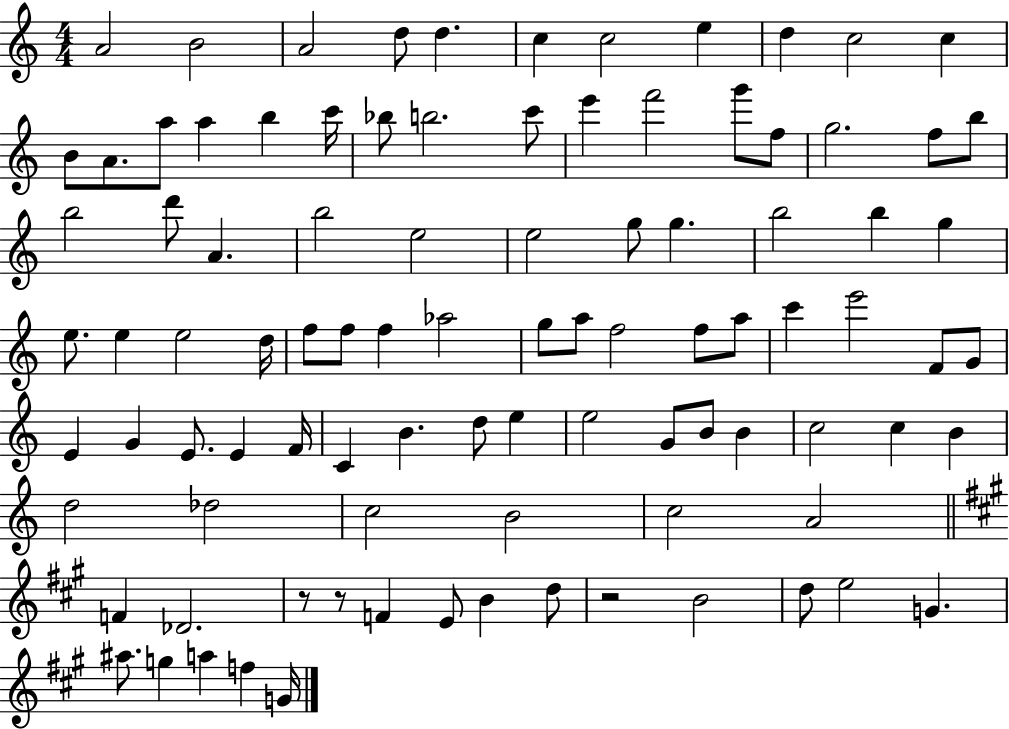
X:1
T:
M:4/4
L:1/8
K:C
A4 B4 | A4 d d3 | c2 c4 e2 | d2 c4 c2 |
B A3/2 a a2 b2 c'/2 | _b =b6 c' | e'2 f'4 g' f | g6 f b |
b4 d' A3 | b4 e4 | e4 g g3 | b4 b2 g2 |
e3/2 e2 e4 d/2 | f f f2 _a4 | g a f4 f a | c'2 e'4 F G |
E2 G2 E3/2 E2 F/2 | C2 B3 d e2 | e4 G B B2 | c4 c2 B2 |
d4 _d4 | c4 B4 | c4 A4 ||
K:A
=F2 _D6 | z z =F2 E B2 d | z4 B4 | d e4 =G3 |
^a3/2 =g2 =a2 =f2 =G/2 |]